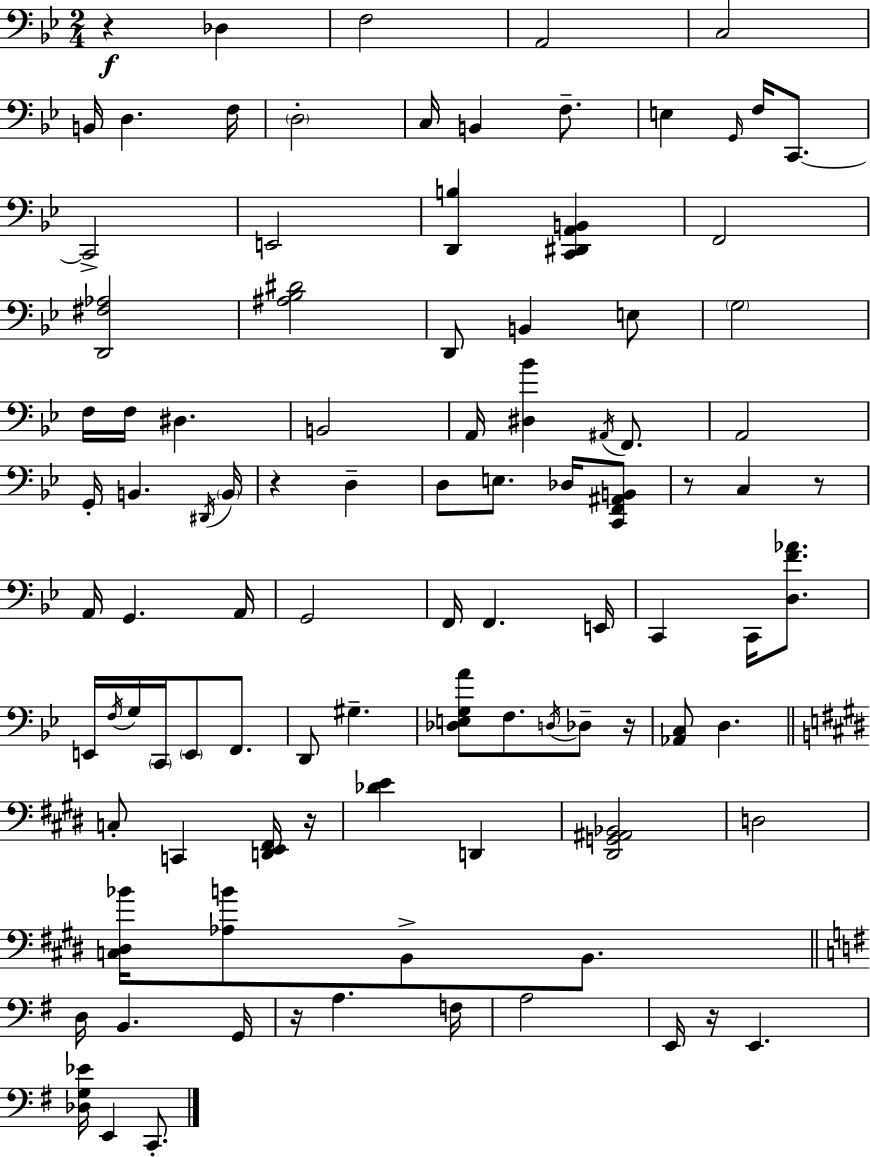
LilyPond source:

{
  \clef bass
  \numericTimeSignature
  \time 2/4
  \key g \minor
  r4\f des4 | f2 | a,2 | c2 | \break b,16 d4. f16 | \parenthesize d2-. | c16 b,4 f8.-- | e4 \grace { g,16 } f16 c,8.~ | \break c,2-> | e,2 | <d, b>4 <c, dis, a, b,>4 | f,2 | \break <d, fis aes>2 | <ais bes dis'>2 | d,8 b,4 e8 | \parenthesize g2 | \break f16 f16 dis4. | b,2 | a,16 <dis bes'>4 \acciaccatura { ais,16 } f,8. | a,2 | \break g,16-. b,4. \acciaccatura { dis,16 } \parenthesize b,16 | r4 d4-- | d8 e8. des16 <c, f, ais, b,>8 | r8 c4 r8 | \break a,16 g,4. a,16 | g,2 | f,16 f,4. e,16 | c,4 c,16 <d f' aes'>8. | \break e,16 \acciaccatura { f16 } g16 \parenthesize c,16 \parenthesize e,8 f,8. | d,8 gis4.-- | <des e g a'>8 f8. \acciaccatura { d16 } des8-- r16 | <aes, c>8 d4. | \break \bar "||" \break \key e \major c8-. c,4 <d, e, fis,>16 r16 | <des' e'>4 d,4 | <dis, g, ais, bes,>2 | d2 | \break <c dis bes'>16 <aes b'>8 b,8-> b,8. | \bar "||" \break \key g \major d16 b,4. g,16 | r16 a4. f16 | a2 | e,16 r16 e,4. | \break <des g ees'>16 e,4 c,8.-. | \bar "|."
}